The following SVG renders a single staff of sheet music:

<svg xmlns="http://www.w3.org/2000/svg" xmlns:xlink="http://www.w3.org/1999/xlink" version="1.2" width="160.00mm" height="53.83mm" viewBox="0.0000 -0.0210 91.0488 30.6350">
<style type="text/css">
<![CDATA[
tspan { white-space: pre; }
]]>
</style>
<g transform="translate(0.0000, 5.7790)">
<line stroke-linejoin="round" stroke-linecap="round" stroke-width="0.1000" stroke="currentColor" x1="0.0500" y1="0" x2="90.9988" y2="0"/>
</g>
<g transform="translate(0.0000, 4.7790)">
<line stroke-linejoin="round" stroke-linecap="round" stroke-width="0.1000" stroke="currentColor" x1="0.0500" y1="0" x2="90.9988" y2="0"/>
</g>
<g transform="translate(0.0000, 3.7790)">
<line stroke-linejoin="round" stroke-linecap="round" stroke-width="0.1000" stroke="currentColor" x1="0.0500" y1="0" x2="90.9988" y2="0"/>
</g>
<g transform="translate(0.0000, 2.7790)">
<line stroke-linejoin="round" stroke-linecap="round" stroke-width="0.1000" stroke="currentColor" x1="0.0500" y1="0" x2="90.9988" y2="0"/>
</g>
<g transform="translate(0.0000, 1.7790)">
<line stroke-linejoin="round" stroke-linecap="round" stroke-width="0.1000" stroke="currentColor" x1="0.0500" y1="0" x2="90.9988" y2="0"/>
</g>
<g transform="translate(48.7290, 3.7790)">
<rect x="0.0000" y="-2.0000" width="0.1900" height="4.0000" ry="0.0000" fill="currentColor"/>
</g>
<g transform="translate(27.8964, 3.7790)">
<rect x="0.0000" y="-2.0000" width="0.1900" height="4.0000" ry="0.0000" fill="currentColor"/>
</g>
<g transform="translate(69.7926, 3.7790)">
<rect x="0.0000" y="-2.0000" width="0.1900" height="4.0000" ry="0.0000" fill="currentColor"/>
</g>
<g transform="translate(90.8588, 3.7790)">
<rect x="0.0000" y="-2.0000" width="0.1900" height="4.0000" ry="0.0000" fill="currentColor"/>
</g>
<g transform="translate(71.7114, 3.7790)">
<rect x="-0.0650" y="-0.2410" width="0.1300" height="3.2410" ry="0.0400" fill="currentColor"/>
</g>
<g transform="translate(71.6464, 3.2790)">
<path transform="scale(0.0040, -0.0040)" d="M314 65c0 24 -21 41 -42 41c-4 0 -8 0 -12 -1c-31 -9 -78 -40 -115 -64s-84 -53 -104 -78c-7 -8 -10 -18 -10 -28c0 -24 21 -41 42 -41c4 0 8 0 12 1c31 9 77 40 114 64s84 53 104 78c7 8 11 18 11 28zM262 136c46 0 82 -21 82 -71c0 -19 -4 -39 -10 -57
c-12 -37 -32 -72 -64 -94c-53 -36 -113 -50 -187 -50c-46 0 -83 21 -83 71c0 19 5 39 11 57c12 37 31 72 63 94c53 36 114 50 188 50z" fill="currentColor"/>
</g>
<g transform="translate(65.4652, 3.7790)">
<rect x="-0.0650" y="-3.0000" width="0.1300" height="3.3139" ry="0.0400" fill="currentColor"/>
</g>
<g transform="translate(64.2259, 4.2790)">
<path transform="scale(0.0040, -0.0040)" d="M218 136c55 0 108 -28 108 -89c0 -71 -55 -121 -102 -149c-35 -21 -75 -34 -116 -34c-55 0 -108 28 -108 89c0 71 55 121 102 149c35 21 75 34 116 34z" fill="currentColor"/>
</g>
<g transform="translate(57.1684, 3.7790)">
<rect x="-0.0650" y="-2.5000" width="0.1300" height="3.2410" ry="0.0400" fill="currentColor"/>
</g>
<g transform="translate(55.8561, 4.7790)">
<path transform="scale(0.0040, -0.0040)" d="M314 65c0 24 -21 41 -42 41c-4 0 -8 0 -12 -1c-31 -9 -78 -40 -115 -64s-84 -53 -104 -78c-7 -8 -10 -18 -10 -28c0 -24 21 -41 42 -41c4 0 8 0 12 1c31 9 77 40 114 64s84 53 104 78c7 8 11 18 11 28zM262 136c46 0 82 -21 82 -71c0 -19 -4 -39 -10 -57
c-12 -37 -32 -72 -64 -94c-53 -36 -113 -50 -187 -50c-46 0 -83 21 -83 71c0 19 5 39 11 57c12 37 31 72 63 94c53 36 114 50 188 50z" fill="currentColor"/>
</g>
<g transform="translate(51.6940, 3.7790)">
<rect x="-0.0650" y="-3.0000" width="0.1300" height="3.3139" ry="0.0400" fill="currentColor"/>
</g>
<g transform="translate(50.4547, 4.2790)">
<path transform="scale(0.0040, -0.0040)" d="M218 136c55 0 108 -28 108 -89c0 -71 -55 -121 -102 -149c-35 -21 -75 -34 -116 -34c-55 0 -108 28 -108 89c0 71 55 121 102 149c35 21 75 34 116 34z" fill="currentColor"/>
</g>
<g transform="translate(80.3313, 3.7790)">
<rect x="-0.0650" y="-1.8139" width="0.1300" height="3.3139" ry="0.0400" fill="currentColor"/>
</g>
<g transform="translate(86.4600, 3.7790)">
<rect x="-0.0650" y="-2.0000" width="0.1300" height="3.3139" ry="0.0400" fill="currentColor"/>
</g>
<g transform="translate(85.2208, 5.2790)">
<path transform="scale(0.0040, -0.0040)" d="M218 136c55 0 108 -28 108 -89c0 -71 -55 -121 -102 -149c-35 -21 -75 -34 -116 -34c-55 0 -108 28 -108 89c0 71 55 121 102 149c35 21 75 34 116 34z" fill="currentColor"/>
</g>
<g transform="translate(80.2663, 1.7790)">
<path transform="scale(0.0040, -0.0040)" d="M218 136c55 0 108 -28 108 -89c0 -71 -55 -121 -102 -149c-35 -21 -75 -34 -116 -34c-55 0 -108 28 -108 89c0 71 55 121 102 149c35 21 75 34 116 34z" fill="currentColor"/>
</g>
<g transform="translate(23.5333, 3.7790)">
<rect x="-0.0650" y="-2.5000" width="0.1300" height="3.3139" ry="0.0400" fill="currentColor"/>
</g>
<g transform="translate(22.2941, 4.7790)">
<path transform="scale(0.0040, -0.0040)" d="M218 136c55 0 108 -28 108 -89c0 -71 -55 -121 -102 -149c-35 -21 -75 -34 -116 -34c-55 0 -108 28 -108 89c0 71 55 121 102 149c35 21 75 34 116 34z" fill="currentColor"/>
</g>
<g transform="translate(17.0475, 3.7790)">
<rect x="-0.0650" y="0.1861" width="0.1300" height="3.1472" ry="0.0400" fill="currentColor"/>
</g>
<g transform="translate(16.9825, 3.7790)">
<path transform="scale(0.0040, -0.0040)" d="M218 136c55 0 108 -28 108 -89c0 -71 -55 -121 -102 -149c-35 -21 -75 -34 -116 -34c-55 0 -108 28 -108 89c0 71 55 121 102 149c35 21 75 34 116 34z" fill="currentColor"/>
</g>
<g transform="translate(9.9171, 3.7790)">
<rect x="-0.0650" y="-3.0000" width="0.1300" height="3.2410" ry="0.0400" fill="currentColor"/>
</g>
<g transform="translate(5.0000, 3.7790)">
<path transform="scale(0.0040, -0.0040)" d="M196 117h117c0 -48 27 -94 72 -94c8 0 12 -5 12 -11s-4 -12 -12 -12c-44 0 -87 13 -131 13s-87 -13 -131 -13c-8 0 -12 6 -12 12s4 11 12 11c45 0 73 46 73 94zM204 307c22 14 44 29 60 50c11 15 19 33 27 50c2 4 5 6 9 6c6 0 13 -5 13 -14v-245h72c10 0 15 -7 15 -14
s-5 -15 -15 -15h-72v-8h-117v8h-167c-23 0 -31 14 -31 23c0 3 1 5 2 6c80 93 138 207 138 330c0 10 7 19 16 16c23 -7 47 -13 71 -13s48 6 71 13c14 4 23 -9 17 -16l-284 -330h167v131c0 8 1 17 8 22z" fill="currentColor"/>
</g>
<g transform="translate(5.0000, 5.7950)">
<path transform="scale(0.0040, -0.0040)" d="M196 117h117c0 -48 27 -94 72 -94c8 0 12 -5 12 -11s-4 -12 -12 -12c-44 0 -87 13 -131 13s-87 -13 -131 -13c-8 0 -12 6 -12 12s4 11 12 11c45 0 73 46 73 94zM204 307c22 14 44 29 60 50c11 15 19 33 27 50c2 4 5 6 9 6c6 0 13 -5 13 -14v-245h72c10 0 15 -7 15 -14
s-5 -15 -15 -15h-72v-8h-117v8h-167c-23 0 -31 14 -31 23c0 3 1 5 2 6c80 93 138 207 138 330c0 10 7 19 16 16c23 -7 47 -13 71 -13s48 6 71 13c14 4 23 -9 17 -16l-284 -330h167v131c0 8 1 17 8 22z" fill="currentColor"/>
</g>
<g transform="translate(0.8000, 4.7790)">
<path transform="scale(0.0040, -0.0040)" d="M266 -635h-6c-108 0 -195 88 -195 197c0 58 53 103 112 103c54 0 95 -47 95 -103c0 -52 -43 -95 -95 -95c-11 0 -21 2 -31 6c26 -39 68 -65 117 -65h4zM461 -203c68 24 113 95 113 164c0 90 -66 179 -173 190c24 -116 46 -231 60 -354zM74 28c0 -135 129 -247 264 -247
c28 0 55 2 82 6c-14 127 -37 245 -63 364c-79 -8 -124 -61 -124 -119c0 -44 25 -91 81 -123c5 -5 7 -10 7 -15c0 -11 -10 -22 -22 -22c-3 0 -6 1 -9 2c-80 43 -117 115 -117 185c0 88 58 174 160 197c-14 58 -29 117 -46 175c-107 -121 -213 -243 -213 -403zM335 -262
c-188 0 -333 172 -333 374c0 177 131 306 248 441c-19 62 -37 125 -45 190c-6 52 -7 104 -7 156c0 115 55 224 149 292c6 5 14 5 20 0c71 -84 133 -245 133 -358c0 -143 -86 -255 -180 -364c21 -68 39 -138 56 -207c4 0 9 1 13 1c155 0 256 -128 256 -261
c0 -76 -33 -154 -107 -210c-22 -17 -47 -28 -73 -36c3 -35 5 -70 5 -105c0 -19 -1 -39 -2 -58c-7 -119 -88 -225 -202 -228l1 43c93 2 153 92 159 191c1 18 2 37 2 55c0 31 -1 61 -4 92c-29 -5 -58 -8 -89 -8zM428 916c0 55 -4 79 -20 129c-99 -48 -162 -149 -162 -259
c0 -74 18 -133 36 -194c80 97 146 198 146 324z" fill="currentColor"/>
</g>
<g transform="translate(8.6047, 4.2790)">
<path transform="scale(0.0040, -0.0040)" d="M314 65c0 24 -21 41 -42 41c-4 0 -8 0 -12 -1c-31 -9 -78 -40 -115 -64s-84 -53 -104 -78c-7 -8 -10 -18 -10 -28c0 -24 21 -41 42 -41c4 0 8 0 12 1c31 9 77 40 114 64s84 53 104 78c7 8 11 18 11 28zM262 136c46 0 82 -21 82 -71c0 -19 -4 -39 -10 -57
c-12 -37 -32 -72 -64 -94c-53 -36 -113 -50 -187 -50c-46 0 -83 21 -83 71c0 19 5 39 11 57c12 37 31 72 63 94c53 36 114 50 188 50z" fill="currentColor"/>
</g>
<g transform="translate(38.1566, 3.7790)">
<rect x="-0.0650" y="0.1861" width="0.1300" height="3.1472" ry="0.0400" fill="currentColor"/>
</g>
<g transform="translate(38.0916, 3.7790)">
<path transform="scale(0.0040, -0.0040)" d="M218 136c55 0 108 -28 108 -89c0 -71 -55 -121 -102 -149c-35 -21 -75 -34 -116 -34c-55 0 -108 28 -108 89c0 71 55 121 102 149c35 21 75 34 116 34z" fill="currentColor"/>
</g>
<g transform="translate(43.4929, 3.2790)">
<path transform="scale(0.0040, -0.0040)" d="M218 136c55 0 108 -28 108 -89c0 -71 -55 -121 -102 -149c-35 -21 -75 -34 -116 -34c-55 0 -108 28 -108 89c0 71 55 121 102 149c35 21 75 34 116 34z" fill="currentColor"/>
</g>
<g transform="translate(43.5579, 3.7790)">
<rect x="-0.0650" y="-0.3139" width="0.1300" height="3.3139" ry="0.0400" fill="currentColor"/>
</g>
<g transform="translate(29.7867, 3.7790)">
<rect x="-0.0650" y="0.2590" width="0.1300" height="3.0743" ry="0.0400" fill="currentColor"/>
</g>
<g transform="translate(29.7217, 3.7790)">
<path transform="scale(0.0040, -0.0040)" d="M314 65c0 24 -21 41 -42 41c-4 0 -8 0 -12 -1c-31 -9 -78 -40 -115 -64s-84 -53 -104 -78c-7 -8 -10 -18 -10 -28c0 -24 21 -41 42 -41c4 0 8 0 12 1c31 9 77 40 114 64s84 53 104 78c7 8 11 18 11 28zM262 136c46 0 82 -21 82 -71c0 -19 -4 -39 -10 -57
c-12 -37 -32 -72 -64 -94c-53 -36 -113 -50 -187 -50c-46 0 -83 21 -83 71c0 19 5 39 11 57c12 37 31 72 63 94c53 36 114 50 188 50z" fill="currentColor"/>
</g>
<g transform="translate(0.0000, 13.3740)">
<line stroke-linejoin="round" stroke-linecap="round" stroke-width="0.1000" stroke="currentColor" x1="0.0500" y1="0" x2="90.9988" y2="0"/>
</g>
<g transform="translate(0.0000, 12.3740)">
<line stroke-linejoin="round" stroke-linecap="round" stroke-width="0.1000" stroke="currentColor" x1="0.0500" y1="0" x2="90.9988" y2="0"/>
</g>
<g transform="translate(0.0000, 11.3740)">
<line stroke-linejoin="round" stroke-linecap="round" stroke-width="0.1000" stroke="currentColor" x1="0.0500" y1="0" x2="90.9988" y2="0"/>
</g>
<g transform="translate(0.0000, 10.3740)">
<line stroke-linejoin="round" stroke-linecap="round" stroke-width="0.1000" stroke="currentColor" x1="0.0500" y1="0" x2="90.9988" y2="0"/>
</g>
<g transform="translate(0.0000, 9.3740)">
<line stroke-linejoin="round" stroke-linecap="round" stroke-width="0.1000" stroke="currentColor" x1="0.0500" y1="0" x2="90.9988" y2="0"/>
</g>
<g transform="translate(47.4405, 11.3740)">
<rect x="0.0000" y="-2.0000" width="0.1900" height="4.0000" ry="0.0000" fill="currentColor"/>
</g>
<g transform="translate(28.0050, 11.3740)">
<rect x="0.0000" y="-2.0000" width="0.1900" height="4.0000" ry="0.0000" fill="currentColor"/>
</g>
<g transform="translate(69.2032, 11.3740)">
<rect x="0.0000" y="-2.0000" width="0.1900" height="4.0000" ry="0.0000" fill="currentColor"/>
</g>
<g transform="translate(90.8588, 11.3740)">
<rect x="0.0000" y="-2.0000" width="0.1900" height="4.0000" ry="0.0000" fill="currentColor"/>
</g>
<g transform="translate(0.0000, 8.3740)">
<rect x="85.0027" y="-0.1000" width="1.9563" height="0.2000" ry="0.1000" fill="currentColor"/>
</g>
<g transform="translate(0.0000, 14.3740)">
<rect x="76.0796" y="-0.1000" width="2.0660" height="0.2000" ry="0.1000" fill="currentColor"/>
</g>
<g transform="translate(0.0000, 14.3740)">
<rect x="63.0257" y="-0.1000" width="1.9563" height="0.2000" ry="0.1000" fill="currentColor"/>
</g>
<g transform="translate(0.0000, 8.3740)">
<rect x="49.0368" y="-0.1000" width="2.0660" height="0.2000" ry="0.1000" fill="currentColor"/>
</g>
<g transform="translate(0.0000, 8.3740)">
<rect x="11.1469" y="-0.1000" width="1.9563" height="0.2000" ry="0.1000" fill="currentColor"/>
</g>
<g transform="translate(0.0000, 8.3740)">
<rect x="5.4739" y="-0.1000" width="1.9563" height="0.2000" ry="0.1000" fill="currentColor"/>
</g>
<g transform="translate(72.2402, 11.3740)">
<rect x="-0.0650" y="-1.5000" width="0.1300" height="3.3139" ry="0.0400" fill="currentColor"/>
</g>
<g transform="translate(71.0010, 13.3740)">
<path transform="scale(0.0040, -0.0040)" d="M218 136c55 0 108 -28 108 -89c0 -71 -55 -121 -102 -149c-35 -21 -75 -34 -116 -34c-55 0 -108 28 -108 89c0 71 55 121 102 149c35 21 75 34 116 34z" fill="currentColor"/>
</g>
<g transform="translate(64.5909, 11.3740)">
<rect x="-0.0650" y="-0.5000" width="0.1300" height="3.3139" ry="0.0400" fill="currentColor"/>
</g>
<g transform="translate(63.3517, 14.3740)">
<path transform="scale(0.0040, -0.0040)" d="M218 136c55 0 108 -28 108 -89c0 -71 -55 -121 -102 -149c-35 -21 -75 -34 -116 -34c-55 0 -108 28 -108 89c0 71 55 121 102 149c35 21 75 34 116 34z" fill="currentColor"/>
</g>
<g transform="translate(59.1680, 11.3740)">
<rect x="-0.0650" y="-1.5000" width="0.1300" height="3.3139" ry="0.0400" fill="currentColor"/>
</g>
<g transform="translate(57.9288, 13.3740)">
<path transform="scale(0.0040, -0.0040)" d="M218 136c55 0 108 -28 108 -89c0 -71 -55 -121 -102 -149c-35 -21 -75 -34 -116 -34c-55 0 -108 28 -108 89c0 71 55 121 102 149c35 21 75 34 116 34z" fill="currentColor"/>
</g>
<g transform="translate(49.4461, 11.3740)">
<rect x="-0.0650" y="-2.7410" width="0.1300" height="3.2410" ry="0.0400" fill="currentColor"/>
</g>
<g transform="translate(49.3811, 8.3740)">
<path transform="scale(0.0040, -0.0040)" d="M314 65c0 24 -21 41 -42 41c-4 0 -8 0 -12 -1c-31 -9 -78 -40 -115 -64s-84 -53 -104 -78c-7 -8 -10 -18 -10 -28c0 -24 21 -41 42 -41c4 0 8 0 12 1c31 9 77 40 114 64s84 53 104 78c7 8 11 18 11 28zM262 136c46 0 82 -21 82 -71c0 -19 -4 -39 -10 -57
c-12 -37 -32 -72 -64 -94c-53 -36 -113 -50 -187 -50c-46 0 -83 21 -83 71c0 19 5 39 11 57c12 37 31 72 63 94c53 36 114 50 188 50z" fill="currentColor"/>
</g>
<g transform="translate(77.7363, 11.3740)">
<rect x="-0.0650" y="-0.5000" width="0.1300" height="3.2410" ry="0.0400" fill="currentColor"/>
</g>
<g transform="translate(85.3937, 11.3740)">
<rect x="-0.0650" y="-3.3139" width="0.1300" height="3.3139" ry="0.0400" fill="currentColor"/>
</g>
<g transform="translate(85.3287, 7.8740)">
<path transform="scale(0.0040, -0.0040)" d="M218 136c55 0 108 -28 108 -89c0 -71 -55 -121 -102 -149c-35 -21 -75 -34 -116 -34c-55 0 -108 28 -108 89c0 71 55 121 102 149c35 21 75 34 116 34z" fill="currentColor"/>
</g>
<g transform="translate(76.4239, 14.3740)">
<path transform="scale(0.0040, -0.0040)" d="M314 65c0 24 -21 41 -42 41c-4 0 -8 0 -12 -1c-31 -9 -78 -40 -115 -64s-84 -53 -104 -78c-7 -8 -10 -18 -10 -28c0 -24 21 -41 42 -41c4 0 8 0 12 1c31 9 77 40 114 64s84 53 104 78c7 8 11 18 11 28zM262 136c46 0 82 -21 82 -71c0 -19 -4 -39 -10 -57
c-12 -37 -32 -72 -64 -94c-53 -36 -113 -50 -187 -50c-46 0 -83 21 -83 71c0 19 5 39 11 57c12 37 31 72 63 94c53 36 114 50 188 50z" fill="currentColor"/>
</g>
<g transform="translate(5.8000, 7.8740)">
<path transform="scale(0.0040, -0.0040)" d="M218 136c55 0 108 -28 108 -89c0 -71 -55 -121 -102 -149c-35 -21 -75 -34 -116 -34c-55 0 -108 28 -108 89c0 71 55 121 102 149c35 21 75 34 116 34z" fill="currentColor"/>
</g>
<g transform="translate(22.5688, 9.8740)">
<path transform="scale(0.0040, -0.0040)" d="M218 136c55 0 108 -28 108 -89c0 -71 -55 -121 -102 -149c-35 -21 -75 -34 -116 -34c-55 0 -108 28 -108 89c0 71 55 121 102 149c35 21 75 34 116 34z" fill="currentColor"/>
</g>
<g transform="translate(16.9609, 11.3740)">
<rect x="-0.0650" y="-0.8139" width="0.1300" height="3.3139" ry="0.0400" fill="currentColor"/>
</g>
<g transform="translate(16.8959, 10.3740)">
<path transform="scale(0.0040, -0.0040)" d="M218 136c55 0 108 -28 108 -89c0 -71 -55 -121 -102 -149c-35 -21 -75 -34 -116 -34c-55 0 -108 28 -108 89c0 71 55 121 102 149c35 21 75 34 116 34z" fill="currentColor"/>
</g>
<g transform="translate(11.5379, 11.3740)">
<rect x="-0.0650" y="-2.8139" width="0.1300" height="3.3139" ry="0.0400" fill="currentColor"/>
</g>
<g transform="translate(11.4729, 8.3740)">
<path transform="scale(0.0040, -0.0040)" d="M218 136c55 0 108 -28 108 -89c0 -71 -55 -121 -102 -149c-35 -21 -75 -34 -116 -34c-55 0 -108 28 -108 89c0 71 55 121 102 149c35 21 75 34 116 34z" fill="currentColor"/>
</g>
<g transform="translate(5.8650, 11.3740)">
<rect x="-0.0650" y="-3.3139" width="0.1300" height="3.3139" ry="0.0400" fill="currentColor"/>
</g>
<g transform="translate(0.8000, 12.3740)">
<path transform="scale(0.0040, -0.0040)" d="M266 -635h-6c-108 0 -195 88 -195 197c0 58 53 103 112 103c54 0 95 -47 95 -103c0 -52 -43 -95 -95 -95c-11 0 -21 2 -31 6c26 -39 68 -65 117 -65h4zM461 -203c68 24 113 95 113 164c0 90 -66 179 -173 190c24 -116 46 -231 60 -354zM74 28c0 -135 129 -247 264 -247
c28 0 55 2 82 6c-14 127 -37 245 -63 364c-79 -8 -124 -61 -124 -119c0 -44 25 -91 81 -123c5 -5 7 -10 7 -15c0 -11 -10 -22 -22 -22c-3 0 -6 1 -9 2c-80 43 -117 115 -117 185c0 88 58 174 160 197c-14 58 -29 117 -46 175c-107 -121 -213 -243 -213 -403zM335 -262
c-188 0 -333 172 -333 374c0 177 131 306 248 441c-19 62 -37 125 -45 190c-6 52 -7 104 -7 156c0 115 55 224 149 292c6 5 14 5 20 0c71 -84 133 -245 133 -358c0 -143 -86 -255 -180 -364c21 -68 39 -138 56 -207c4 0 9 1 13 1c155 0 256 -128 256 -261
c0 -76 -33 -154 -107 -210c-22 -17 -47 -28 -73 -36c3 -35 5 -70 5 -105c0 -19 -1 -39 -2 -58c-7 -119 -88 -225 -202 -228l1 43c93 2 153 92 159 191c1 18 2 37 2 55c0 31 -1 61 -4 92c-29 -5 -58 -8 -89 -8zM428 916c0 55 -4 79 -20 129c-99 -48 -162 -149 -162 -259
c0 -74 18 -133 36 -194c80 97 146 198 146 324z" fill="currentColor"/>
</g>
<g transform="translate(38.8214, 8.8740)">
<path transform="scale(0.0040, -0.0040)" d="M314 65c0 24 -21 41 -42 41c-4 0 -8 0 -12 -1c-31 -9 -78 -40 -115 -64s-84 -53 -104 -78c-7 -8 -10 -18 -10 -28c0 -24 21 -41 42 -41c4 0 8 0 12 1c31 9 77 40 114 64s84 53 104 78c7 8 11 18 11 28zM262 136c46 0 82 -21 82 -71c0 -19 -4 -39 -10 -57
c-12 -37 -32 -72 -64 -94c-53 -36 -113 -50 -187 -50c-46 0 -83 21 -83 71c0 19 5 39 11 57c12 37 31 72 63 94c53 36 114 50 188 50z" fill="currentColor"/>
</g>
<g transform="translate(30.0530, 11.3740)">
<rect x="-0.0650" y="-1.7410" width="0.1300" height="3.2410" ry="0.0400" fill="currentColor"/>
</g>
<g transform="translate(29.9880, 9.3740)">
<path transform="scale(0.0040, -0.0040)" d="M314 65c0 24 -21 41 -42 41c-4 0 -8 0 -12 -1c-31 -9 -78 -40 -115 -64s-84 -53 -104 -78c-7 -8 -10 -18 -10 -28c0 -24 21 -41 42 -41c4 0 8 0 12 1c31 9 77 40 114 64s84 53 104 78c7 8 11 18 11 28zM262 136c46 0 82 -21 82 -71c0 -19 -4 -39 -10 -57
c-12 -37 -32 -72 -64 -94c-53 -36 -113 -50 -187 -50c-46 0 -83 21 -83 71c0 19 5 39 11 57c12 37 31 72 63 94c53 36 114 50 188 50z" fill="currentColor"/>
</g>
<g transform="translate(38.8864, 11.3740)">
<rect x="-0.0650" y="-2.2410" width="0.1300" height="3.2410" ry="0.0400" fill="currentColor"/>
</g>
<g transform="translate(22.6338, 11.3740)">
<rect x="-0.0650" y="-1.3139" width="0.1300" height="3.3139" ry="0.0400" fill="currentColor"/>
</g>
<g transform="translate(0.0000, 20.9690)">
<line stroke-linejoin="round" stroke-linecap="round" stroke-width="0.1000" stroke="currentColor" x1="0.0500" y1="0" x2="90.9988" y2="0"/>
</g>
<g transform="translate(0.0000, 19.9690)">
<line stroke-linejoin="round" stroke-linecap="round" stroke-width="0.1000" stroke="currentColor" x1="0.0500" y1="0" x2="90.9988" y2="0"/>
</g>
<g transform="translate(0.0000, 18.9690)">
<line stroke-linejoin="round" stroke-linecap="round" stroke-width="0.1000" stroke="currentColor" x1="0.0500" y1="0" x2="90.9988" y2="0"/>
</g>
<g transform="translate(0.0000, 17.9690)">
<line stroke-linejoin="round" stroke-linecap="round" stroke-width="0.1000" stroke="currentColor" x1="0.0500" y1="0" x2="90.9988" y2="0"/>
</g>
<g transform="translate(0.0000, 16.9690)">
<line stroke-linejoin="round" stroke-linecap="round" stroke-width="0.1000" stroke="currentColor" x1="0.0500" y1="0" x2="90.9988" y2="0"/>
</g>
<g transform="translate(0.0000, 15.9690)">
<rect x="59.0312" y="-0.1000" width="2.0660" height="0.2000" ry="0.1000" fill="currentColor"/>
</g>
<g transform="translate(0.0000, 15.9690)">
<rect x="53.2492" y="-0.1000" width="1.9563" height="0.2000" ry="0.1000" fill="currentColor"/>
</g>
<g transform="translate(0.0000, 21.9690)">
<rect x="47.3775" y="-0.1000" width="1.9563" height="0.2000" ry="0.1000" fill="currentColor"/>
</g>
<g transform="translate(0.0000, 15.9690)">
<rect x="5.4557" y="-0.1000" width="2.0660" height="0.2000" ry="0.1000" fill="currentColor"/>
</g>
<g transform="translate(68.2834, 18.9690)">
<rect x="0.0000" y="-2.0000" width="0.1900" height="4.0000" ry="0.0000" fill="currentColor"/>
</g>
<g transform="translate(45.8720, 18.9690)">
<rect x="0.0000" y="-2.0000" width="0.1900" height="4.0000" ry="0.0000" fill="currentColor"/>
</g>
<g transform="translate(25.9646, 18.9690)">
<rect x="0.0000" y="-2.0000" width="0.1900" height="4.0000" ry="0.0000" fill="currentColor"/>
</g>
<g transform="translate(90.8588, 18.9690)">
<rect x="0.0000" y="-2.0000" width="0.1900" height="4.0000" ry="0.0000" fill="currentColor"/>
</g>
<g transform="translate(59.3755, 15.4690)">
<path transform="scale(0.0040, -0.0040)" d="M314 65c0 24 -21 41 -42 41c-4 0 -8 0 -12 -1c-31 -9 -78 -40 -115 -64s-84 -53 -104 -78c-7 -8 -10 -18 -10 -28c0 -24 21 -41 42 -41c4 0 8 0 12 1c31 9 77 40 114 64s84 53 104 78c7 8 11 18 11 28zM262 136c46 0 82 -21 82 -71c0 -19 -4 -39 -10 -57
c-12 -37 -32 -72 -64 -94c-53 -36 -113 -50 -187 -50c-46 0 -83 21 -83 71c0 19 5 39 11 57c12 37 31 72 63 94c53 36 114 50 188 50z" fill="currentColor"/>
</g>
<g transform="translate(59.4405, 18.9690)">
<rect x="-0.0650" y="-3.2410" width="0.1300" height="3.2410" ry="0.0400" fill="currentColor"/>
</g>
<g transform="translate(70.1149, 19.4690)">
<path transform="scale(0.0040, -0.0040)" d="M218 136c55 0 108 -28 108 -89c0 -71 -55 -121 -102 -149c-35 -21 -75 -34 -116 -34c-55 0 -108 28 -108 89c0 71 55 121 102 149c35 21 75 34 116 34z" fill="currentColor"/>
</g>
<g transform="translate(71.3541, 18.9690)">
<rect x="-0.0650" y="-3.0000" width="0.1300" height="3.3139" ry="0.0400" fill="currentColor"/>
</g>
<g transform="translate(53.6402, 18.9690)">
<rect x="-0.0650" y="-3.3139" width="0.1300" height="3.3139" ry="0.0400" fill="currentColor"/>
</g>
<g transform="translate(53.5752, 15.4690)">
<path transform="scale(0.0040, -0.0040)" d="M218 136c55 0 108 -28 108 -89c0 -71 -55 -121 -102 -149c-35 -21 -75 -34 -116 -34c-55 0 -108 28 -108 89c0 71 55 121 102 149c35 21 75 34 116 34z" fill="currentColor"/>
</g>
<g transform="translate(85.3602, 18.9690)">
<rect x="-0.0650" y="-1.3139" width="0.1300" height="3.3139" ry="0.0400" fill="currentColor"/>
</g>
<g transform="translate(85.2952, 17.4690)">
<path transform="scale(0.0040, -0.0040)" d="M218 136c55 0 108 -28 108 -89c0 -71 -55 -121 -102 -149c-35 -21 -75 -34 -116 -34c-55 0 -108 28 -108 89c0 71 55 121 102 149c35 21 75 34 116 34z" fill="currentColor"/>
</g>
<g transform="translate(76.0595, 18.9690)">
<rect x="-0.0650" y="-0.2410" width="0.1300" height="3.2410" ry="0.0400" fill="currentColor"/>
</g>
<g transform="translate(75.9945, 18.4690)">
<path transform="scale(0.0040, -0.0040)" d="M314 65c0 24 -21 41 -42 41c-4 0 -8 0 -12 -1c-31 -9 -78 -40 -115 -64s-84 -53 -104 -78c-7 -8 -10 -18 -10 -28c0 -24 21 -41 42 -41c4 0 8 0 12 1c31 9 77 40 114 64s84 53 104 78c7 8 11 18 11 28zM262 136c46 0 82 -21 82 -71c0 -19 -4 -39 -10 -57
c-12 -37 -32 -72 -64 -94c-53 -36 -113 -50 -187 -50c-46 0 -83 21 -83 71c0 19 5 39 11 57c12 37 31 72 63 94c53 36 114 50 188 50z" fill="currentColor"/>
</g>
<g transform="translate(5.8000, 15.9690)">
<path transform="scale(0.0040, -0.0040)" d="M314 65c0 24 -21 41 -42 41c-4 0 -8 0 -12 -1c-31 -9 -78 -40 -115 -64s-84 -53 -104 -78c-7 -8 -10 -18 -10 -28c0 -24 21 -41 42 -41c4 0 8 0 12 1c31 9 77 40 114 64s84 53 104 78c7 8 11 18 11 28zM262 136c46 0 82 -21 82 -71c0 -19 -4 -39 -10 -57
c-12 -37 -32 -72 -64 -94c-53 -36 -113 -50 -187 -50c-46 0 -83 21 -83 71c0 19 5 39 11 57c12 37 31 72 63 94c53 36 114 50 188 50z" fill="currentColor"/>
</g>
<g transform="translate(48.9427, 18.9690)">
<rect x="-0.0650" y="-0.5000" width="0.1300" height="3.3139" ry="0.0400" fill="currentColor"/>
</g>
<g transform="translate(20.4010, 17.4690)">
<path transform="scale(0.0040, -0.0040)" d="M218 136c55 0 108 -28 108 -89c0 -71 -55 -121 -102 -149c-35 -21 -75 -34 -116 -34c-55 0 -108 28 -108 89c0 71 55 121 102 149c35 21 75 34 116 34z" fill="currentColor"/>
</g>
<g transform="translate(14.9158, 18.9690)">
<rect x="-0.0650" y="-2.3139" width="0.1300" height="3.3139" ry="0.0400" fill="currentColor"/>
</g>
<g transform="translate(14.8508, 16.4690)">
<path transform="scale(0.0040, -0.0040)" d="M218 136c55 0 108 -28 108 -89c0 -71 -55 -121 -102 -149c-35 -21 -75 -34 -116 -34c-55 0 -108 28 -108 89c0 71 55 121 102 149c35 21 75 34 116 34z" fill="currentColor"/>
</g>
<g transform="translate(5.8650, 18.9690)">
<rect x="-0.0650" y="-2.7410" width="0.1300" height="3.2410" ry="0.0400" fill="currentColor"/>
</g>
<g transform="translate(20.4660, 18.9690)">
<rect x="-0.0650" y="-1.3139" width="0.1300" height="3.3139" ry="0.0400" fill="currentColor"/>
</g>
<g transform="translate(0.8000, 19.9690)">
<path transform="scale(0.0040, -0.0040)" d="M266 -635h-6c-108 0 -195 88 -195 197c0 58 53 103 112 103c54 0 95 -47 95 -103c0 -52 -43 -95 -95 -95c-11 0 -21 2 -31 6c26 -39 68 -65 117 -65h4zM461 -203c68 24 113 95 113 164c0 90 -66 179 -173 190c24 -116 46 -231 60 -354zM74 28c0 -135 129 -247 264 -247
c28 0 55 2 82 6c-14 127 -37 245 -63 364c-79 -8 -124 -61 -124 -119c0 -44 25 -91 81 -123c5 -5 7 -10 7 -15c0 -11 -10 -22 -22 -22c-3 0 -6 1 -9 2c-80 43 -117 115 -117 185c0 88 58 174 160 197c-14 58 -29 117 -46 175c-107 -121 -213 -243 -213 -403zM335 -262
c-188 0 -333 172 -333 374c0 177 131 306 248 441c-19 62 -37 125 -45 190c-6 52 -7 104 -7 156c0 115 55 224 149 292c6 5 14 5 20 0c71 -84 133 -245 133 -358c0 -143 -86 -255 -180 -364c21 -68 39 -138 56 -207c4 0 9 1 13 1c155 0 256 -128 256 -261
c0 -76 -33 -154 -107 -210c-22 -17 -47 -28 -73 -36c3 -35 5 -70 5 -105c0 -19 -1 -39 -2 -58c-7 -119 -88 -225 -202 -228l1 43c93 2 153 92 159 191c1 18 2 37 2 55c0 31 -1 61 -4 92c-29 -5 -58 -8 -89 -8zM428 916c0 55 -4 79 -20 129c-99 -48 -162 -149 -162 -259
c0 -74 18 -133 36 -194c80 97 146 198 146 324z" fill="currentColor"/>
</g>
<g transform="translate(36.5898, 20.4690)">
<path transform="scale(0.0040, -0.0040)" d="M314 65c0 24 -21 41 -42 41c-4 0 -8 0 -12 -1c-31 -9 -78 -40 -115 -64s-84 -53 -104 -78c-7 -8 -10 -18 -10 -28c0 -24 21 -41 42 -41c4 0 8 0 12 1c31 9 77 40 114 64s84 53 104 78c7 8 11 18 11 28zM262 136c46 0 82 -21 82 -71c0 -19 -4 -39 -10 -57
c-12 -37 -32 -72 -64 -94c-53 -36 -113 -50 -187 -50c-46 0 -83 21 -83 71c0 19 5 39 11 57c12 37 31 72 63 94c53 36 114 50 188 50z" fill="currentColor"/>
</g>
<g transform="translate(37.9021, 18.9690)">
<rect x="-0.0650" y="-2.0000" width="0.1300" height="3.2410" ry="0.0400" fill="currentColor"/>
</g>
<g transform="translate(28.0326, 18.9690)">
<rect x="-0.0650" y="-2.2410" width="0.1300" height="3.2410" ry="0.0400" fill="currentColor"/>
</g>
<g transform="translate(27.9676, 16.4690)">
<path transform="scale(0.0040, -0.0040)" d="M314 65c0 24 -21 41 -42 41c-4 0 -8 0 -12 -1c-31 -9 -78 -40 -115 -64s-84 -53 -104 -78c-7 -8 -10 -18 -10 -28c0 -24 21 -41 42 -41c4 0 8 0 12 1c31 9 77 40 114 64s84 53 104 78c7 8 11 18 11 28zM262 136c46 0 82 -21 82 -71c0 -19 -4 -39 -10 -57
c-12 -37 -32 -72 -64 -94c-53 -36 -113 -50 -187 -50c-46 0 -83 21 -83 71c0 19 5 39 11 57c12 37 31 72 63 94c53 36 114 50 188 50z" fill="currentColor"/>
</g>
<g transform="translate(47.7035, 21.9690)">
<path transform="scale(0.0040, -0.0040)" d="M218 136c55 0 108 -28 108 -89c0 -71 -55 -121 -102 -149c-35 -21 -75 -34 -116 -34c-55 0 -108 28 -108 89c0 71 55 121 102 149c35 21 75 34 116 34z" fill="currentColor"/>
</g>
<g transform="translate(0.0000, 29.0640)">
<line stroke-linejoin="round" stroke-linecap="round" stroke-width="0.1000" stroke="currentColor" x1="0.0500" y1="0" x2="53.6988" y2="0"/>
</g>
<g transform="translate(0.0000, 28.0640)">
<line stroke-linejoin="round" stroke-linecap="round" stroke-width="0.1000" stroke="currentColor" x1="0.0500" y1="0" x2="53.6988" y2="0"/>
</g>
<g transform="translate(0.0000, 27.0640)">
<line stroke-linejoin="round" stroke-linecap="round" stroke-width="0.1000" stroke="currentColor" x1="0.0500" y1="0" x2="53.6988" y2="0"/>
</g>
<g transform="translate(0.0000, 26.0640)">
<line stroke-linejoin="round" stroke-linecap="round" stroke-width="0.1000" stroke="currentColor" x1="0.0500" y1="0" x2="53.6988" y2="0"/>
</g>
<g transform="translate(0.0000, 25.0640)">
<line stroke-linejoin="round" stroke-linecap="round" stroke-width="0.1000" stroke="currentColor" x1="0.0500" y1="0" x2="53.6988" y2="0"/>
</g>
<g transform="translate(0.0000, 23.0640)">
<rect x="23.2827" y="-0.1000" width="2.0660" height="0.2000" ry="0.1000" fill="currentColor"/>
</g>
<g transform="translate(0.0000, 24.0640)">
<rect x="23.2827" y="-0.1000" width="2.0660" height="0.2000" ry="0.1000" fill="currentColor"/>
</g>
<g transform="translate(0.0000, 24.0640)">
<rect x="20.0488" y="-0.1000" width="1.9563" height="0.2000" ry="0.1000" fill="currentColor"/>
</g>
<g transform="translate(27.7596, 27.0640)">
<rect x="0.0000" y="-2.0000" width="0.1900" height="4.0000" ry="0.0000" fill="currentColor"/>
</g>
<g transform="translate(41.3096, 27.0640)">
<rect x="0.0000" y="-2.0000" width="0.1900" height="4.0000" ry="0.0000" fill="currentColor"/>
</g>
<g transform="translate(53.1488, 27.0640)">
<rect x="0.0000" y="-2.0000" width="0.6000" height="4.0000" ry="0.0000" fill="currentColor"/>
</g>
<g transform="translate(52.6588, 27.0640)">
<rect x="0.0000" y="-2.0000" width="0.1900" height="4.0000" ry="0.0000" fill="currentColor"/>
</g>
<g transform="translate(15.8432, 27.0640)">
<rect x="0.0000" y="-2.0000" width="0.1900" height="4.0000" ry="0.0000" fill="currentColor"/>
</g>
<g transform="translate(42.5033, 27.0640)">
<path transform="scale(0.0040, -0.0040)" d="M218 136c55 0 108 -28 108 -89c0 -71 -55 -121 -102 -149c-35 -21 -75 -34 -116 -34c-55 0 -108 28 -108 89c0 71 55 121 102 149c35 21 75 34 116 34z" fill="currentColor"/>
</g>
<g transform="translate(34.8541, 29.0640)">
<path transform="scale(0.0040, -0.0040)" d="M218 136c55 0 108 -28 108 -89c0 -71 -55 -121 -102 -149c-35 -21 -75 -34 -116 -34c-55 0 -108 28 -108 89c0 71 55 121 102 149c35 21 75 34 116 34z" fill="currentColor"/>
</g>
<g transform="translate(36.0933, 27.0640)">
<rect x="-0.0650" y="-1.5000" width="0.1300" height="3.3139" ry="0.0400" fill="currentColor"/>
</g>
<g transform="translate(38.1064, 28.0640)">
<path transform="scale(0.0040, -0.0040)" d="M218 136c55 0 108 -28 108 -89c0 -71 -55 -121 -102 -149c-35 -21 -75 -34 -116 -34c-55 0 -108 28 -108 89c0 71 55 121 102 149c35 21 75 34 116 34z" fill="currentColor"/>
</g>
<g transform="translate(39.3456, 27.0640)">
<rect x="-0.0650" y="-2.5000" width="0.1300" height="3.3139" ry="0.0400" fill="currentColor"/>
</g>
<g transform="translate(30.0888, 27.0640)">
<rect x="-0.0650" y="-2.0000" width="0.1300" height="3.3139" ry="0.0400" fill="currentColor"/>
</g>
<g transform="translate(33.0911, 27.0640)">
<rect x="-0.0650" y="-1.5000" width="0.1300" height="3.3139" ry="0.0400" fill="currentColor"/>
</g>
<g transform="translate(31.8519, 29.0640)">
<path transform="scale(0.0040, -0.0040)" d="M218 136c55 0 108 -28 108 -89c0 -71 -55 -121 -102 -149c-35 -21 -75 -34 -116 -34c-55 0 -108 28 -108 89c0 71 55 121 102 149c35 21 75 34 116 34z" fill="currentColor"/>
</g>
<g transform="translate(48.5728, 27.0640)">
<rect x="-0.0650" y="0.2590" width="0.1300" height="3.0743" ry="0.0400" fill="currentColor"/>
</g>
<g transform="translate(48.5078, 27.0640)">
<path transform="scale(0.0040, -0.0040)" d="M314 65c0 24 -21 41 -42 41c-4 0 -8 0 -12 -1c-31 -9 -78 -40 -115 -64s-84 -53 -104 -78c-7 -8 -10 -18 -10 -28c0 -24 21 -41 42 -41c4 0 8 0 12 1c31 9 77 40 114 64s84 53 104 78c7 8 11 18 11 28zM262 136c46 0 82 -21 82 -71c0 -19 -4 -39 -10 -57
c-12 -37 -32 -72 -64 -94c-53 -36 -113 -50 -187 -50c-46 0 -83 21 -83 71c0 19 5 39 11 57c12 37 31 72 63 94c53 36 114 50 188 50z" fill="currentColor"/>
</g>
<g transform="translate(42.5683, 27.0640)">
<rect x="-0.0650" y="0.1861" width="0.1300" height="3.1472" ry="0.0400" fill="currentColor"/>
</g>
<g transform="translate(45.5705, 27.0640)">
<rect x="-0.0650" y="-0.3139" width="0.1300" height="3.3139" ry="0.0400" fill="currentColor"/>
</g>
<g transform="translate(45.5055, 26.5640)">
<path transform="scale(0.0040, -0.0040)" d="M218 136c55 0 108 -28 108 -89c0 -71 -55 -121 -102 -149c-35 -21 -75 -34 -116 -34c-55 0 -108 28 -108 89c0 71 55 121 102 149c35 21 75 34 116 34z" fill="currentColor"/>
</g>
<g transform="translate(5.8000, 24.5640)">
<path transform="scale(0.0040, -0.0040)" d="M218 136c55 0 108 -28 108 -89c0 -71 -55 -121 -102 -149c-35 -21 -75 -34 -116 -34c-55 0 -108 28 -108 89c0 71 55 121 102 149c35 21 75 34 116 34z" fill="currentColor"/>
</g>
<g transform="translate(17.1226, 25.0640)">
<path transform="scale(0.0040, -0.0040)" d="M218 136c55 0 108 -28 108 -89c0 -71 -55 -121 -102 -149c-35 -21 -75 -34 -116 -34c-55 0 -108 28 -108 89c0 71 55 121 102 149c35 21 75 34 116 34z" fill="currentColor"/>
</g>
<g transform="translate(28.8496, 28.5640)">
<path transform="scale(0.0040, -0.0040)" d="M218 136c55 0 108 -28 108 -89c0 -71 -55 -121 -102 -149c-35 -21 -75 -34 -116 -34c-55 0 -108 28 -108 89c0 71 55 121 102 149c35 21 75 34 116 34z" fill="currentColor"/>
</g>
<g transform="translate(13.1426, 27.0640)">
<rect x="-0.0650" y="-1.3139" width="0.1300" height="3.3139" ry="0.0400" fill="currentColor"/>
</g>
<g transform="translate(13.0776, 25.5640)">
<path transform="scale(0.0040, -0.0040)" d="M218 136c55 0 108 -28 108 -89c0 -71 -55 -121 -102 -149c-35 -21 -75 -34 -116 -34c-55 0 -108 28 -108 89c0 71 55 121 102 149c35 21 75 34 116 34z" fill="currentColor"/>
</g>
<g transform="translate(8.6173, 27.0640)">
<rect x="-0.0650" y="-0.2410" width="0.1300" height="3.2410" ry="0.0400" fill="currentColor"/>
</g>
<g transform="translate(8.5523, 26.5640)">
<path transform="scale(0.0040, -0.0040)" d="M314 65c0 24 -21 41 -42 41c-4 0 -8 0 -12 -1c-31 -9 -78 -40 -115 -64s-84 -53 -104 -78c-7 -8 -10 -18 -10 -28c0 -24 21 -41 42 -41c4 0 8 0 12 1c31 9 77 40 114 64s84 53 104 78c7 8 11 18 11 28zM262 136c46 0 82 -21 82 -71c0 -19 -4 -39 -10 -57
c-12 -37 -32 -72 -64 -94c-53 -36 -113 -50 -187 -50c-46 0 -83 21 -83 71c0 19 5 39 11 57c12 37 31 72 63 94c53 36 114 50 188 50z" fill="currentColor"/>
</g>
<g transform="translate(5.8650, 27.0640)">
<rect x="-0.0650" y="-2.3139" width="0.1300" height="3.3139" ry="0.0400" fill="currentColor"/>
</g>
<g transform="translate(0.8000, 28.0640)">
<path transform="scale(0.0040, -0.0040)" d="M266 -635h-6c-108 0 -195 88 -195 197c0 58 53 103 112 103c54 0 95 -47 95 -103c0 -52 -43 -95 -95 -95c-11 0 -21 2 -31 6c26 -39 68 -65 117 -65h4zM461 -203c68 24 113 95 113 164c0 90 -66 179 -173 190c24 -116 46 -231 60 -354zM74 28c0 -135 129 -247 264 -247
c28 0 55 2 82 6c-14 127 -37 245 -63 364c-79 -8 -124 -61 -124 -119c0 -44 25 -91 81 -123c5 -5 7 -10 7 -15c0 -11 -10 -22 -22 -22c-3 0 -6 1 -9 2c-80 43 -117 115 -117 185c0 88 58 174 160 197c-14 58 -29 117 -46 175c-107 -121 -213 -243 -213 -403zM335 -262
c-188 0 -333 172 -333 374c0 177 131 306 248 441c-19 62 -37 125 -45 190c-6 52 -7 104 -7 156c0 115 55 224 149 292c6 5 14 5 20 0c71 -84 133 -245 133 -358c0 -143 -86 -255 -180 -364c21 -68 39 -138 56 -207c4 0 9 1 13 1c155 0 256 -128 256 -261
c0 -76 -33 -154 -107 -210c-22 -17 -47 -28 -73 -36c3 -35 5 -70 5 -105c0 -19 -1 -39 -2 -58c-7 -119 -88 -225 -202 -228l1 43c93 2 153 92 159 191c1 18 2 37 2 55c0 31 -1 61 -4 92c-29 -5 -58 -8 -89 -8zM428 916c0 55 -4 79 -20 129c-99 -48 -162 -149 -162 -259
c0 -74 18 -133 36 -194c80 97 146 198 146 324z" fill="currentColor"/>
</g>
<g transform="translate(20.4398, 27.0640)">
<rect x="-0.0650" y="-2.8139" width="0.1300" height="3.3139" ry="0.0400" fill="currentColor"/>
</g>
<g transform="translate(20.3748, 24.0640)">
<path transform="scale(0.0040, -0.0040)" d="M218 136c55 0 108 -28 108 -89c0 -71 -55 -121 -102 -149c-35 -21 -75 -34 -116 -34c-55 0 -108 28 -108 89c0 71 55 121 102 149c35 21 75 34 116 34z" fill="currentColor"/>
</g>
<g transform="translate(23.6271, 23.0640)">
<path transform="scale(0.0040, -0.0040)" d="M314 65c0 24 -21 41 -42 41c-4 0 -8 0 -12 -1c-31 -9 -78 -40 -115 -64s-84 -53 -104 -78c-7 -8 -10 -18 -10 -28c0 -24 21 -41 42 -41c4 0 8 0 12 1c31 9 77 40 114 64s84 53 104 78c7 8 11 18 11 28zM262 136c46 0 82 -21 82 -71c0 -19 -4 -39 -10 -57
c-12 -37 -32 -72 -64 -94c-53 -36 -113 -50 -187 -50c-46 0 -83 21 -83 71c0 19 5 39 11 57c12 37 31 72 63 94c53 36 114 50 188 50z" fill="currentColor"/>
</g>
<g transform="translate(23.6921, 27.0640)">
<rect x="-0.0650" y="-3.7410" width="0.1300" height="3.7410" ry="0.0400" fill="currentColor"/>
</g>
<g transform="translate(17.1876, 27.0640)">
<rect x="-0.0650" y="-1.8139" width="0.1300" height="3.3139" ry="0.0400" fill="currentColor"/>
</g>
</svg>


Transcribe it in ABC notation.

X:1
T:
M:4/4
L:1/8
K:C
A4 B2 G2 | B4 B2 c2 | A2 G4 A2 | c4 f2 F2 |
b2 a2 d2 e2 | f4 g4 | a4 E2 C2 | E2 C4 b2 |
a4 g2 e2 | g4 F4 | C2 b2 b4 | A2 c4 e2 |
g2 c4 e2 | f2 a2 c'4 | F2 E2 E2 G2 | B2 c2 B4 |]